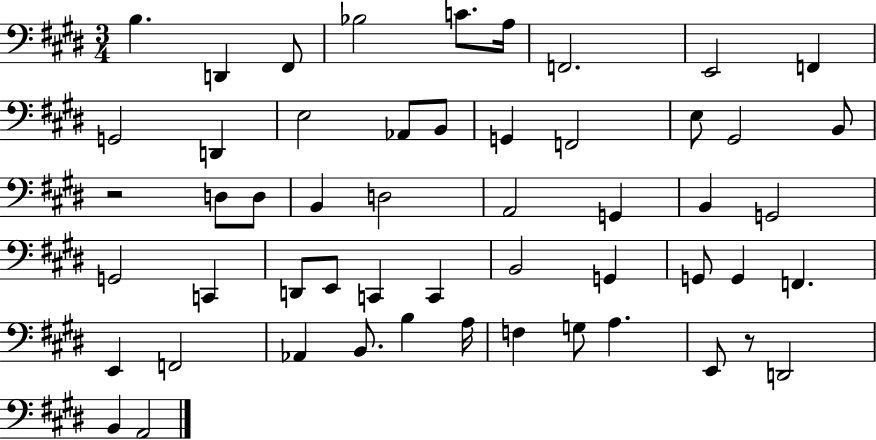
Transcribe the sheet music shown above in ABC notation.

X:1
T:
M:3/4
L:1/8
K:E clef=bass
B,3 =D,,2 F,, | _B,4 =C3/2 A,/2 | =F,,6 | E,,4 =F,,2 |
=G,,4 =D,,2 | E,4 _A,, B,, | =G,,2 =F,,4 | E, G,,4 B,, |
z4 =D, =D, | B,,2 =D,4 | A,,4 =G,,2 | B,,2 =G,,4 |
=G,,4 =C,,2 | =D,, E,, =C,,2 =C,,2 | B,,4 =G,,2 | =G,, =G,,2 =F,,3 |
E,,2 =F,,4 | _A,,2 B,,3/2 B,2 =A,/2 | =F,2 =G, A,3 | E,, z =D,,4 |
B,,2 A,,4 |]